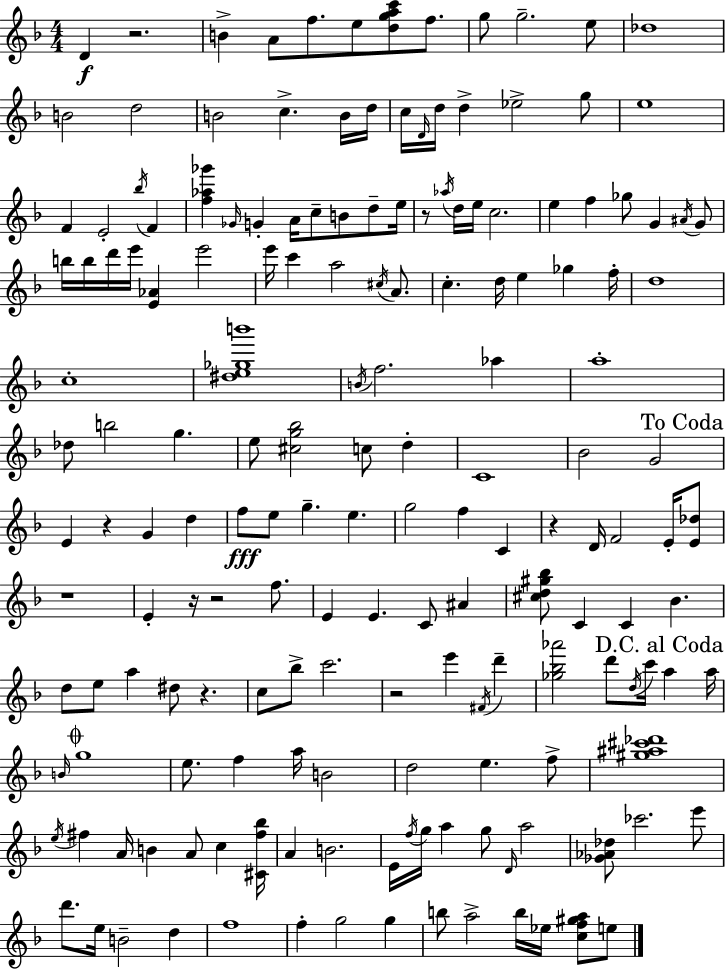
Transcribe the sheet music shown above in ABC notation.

X:1
T:
M:4/4
L:1/8
K:F
!f!D2 z6 | !accent!=B2 A f3/2 e [dgac'] f3/2 | g !tenuto!g6 e | _d8 |
=B4 d4 | =B4 !accent!c3 =B/2 d/2 | c/2 {D/2} d/2 !accent!d2 !accent!_e4 g | e8 |
F2 .E4 {/b/2} F2 | [f_a_g']2 {_G/2} .=G2 =A/2 !tenuto!c =B !tenuto!d e/2 | z {/_a/2} d/2 e/2 c6 | e2 f2 _g =G2 {/^A/2} =G |
=b/2 =b/2 d'/2 e'/2 [E_A]2 e'4 | e'/2 c'2 a4 {/^c/2} A3/2 | .c3 d/2 e2 _g2 .f/2 | d8 |
.c8 | [^de_g=b']8 | {/=B/2} f6 _a2 | .a8 |
_d =b4 g3 | e [^cgb]4 =c .d2 | C8 | B4 G4 "^To Coda"|
E2 z2 G2 d2 | !fff!f e !tenuto!g3 e3 | g4 f2 C2 | z2 D/2 F4 .E/2 [E_d] |
z8 | .E2 z/2 z4 f3/2 | E2 E3 C ^A2 | [^cd^gb] =C2 =C2 B3 |
d e a2 ^d z3 | c !accent!b c'6 | z4 e'2 {/^F/2} !tenuto!d'2 | [_gb_a']4 d' {/d/2} c'/2 =a2 =a/2 "^D.C. al Coda"|
{=B/2} !coda!g8 | e3/2 f2 a/2 =B4 | d4 e3 !accent!f | [^g^a^c'_d']8 |
{/e/2} ^f2 A/2 =B2 A c2 [^C^f_b]/2 | A2 =B6 | E/2 {/f/2} g/2 a2 g {D/2} a4 | [_G_A_d] _c'6 e' |
d'3/2 e/2 !tenuto!=B4 d2 | f8 | .f2 g4 g2 | =b !accent!a4 =b/2 _e/2 [cf^ga] =e |]